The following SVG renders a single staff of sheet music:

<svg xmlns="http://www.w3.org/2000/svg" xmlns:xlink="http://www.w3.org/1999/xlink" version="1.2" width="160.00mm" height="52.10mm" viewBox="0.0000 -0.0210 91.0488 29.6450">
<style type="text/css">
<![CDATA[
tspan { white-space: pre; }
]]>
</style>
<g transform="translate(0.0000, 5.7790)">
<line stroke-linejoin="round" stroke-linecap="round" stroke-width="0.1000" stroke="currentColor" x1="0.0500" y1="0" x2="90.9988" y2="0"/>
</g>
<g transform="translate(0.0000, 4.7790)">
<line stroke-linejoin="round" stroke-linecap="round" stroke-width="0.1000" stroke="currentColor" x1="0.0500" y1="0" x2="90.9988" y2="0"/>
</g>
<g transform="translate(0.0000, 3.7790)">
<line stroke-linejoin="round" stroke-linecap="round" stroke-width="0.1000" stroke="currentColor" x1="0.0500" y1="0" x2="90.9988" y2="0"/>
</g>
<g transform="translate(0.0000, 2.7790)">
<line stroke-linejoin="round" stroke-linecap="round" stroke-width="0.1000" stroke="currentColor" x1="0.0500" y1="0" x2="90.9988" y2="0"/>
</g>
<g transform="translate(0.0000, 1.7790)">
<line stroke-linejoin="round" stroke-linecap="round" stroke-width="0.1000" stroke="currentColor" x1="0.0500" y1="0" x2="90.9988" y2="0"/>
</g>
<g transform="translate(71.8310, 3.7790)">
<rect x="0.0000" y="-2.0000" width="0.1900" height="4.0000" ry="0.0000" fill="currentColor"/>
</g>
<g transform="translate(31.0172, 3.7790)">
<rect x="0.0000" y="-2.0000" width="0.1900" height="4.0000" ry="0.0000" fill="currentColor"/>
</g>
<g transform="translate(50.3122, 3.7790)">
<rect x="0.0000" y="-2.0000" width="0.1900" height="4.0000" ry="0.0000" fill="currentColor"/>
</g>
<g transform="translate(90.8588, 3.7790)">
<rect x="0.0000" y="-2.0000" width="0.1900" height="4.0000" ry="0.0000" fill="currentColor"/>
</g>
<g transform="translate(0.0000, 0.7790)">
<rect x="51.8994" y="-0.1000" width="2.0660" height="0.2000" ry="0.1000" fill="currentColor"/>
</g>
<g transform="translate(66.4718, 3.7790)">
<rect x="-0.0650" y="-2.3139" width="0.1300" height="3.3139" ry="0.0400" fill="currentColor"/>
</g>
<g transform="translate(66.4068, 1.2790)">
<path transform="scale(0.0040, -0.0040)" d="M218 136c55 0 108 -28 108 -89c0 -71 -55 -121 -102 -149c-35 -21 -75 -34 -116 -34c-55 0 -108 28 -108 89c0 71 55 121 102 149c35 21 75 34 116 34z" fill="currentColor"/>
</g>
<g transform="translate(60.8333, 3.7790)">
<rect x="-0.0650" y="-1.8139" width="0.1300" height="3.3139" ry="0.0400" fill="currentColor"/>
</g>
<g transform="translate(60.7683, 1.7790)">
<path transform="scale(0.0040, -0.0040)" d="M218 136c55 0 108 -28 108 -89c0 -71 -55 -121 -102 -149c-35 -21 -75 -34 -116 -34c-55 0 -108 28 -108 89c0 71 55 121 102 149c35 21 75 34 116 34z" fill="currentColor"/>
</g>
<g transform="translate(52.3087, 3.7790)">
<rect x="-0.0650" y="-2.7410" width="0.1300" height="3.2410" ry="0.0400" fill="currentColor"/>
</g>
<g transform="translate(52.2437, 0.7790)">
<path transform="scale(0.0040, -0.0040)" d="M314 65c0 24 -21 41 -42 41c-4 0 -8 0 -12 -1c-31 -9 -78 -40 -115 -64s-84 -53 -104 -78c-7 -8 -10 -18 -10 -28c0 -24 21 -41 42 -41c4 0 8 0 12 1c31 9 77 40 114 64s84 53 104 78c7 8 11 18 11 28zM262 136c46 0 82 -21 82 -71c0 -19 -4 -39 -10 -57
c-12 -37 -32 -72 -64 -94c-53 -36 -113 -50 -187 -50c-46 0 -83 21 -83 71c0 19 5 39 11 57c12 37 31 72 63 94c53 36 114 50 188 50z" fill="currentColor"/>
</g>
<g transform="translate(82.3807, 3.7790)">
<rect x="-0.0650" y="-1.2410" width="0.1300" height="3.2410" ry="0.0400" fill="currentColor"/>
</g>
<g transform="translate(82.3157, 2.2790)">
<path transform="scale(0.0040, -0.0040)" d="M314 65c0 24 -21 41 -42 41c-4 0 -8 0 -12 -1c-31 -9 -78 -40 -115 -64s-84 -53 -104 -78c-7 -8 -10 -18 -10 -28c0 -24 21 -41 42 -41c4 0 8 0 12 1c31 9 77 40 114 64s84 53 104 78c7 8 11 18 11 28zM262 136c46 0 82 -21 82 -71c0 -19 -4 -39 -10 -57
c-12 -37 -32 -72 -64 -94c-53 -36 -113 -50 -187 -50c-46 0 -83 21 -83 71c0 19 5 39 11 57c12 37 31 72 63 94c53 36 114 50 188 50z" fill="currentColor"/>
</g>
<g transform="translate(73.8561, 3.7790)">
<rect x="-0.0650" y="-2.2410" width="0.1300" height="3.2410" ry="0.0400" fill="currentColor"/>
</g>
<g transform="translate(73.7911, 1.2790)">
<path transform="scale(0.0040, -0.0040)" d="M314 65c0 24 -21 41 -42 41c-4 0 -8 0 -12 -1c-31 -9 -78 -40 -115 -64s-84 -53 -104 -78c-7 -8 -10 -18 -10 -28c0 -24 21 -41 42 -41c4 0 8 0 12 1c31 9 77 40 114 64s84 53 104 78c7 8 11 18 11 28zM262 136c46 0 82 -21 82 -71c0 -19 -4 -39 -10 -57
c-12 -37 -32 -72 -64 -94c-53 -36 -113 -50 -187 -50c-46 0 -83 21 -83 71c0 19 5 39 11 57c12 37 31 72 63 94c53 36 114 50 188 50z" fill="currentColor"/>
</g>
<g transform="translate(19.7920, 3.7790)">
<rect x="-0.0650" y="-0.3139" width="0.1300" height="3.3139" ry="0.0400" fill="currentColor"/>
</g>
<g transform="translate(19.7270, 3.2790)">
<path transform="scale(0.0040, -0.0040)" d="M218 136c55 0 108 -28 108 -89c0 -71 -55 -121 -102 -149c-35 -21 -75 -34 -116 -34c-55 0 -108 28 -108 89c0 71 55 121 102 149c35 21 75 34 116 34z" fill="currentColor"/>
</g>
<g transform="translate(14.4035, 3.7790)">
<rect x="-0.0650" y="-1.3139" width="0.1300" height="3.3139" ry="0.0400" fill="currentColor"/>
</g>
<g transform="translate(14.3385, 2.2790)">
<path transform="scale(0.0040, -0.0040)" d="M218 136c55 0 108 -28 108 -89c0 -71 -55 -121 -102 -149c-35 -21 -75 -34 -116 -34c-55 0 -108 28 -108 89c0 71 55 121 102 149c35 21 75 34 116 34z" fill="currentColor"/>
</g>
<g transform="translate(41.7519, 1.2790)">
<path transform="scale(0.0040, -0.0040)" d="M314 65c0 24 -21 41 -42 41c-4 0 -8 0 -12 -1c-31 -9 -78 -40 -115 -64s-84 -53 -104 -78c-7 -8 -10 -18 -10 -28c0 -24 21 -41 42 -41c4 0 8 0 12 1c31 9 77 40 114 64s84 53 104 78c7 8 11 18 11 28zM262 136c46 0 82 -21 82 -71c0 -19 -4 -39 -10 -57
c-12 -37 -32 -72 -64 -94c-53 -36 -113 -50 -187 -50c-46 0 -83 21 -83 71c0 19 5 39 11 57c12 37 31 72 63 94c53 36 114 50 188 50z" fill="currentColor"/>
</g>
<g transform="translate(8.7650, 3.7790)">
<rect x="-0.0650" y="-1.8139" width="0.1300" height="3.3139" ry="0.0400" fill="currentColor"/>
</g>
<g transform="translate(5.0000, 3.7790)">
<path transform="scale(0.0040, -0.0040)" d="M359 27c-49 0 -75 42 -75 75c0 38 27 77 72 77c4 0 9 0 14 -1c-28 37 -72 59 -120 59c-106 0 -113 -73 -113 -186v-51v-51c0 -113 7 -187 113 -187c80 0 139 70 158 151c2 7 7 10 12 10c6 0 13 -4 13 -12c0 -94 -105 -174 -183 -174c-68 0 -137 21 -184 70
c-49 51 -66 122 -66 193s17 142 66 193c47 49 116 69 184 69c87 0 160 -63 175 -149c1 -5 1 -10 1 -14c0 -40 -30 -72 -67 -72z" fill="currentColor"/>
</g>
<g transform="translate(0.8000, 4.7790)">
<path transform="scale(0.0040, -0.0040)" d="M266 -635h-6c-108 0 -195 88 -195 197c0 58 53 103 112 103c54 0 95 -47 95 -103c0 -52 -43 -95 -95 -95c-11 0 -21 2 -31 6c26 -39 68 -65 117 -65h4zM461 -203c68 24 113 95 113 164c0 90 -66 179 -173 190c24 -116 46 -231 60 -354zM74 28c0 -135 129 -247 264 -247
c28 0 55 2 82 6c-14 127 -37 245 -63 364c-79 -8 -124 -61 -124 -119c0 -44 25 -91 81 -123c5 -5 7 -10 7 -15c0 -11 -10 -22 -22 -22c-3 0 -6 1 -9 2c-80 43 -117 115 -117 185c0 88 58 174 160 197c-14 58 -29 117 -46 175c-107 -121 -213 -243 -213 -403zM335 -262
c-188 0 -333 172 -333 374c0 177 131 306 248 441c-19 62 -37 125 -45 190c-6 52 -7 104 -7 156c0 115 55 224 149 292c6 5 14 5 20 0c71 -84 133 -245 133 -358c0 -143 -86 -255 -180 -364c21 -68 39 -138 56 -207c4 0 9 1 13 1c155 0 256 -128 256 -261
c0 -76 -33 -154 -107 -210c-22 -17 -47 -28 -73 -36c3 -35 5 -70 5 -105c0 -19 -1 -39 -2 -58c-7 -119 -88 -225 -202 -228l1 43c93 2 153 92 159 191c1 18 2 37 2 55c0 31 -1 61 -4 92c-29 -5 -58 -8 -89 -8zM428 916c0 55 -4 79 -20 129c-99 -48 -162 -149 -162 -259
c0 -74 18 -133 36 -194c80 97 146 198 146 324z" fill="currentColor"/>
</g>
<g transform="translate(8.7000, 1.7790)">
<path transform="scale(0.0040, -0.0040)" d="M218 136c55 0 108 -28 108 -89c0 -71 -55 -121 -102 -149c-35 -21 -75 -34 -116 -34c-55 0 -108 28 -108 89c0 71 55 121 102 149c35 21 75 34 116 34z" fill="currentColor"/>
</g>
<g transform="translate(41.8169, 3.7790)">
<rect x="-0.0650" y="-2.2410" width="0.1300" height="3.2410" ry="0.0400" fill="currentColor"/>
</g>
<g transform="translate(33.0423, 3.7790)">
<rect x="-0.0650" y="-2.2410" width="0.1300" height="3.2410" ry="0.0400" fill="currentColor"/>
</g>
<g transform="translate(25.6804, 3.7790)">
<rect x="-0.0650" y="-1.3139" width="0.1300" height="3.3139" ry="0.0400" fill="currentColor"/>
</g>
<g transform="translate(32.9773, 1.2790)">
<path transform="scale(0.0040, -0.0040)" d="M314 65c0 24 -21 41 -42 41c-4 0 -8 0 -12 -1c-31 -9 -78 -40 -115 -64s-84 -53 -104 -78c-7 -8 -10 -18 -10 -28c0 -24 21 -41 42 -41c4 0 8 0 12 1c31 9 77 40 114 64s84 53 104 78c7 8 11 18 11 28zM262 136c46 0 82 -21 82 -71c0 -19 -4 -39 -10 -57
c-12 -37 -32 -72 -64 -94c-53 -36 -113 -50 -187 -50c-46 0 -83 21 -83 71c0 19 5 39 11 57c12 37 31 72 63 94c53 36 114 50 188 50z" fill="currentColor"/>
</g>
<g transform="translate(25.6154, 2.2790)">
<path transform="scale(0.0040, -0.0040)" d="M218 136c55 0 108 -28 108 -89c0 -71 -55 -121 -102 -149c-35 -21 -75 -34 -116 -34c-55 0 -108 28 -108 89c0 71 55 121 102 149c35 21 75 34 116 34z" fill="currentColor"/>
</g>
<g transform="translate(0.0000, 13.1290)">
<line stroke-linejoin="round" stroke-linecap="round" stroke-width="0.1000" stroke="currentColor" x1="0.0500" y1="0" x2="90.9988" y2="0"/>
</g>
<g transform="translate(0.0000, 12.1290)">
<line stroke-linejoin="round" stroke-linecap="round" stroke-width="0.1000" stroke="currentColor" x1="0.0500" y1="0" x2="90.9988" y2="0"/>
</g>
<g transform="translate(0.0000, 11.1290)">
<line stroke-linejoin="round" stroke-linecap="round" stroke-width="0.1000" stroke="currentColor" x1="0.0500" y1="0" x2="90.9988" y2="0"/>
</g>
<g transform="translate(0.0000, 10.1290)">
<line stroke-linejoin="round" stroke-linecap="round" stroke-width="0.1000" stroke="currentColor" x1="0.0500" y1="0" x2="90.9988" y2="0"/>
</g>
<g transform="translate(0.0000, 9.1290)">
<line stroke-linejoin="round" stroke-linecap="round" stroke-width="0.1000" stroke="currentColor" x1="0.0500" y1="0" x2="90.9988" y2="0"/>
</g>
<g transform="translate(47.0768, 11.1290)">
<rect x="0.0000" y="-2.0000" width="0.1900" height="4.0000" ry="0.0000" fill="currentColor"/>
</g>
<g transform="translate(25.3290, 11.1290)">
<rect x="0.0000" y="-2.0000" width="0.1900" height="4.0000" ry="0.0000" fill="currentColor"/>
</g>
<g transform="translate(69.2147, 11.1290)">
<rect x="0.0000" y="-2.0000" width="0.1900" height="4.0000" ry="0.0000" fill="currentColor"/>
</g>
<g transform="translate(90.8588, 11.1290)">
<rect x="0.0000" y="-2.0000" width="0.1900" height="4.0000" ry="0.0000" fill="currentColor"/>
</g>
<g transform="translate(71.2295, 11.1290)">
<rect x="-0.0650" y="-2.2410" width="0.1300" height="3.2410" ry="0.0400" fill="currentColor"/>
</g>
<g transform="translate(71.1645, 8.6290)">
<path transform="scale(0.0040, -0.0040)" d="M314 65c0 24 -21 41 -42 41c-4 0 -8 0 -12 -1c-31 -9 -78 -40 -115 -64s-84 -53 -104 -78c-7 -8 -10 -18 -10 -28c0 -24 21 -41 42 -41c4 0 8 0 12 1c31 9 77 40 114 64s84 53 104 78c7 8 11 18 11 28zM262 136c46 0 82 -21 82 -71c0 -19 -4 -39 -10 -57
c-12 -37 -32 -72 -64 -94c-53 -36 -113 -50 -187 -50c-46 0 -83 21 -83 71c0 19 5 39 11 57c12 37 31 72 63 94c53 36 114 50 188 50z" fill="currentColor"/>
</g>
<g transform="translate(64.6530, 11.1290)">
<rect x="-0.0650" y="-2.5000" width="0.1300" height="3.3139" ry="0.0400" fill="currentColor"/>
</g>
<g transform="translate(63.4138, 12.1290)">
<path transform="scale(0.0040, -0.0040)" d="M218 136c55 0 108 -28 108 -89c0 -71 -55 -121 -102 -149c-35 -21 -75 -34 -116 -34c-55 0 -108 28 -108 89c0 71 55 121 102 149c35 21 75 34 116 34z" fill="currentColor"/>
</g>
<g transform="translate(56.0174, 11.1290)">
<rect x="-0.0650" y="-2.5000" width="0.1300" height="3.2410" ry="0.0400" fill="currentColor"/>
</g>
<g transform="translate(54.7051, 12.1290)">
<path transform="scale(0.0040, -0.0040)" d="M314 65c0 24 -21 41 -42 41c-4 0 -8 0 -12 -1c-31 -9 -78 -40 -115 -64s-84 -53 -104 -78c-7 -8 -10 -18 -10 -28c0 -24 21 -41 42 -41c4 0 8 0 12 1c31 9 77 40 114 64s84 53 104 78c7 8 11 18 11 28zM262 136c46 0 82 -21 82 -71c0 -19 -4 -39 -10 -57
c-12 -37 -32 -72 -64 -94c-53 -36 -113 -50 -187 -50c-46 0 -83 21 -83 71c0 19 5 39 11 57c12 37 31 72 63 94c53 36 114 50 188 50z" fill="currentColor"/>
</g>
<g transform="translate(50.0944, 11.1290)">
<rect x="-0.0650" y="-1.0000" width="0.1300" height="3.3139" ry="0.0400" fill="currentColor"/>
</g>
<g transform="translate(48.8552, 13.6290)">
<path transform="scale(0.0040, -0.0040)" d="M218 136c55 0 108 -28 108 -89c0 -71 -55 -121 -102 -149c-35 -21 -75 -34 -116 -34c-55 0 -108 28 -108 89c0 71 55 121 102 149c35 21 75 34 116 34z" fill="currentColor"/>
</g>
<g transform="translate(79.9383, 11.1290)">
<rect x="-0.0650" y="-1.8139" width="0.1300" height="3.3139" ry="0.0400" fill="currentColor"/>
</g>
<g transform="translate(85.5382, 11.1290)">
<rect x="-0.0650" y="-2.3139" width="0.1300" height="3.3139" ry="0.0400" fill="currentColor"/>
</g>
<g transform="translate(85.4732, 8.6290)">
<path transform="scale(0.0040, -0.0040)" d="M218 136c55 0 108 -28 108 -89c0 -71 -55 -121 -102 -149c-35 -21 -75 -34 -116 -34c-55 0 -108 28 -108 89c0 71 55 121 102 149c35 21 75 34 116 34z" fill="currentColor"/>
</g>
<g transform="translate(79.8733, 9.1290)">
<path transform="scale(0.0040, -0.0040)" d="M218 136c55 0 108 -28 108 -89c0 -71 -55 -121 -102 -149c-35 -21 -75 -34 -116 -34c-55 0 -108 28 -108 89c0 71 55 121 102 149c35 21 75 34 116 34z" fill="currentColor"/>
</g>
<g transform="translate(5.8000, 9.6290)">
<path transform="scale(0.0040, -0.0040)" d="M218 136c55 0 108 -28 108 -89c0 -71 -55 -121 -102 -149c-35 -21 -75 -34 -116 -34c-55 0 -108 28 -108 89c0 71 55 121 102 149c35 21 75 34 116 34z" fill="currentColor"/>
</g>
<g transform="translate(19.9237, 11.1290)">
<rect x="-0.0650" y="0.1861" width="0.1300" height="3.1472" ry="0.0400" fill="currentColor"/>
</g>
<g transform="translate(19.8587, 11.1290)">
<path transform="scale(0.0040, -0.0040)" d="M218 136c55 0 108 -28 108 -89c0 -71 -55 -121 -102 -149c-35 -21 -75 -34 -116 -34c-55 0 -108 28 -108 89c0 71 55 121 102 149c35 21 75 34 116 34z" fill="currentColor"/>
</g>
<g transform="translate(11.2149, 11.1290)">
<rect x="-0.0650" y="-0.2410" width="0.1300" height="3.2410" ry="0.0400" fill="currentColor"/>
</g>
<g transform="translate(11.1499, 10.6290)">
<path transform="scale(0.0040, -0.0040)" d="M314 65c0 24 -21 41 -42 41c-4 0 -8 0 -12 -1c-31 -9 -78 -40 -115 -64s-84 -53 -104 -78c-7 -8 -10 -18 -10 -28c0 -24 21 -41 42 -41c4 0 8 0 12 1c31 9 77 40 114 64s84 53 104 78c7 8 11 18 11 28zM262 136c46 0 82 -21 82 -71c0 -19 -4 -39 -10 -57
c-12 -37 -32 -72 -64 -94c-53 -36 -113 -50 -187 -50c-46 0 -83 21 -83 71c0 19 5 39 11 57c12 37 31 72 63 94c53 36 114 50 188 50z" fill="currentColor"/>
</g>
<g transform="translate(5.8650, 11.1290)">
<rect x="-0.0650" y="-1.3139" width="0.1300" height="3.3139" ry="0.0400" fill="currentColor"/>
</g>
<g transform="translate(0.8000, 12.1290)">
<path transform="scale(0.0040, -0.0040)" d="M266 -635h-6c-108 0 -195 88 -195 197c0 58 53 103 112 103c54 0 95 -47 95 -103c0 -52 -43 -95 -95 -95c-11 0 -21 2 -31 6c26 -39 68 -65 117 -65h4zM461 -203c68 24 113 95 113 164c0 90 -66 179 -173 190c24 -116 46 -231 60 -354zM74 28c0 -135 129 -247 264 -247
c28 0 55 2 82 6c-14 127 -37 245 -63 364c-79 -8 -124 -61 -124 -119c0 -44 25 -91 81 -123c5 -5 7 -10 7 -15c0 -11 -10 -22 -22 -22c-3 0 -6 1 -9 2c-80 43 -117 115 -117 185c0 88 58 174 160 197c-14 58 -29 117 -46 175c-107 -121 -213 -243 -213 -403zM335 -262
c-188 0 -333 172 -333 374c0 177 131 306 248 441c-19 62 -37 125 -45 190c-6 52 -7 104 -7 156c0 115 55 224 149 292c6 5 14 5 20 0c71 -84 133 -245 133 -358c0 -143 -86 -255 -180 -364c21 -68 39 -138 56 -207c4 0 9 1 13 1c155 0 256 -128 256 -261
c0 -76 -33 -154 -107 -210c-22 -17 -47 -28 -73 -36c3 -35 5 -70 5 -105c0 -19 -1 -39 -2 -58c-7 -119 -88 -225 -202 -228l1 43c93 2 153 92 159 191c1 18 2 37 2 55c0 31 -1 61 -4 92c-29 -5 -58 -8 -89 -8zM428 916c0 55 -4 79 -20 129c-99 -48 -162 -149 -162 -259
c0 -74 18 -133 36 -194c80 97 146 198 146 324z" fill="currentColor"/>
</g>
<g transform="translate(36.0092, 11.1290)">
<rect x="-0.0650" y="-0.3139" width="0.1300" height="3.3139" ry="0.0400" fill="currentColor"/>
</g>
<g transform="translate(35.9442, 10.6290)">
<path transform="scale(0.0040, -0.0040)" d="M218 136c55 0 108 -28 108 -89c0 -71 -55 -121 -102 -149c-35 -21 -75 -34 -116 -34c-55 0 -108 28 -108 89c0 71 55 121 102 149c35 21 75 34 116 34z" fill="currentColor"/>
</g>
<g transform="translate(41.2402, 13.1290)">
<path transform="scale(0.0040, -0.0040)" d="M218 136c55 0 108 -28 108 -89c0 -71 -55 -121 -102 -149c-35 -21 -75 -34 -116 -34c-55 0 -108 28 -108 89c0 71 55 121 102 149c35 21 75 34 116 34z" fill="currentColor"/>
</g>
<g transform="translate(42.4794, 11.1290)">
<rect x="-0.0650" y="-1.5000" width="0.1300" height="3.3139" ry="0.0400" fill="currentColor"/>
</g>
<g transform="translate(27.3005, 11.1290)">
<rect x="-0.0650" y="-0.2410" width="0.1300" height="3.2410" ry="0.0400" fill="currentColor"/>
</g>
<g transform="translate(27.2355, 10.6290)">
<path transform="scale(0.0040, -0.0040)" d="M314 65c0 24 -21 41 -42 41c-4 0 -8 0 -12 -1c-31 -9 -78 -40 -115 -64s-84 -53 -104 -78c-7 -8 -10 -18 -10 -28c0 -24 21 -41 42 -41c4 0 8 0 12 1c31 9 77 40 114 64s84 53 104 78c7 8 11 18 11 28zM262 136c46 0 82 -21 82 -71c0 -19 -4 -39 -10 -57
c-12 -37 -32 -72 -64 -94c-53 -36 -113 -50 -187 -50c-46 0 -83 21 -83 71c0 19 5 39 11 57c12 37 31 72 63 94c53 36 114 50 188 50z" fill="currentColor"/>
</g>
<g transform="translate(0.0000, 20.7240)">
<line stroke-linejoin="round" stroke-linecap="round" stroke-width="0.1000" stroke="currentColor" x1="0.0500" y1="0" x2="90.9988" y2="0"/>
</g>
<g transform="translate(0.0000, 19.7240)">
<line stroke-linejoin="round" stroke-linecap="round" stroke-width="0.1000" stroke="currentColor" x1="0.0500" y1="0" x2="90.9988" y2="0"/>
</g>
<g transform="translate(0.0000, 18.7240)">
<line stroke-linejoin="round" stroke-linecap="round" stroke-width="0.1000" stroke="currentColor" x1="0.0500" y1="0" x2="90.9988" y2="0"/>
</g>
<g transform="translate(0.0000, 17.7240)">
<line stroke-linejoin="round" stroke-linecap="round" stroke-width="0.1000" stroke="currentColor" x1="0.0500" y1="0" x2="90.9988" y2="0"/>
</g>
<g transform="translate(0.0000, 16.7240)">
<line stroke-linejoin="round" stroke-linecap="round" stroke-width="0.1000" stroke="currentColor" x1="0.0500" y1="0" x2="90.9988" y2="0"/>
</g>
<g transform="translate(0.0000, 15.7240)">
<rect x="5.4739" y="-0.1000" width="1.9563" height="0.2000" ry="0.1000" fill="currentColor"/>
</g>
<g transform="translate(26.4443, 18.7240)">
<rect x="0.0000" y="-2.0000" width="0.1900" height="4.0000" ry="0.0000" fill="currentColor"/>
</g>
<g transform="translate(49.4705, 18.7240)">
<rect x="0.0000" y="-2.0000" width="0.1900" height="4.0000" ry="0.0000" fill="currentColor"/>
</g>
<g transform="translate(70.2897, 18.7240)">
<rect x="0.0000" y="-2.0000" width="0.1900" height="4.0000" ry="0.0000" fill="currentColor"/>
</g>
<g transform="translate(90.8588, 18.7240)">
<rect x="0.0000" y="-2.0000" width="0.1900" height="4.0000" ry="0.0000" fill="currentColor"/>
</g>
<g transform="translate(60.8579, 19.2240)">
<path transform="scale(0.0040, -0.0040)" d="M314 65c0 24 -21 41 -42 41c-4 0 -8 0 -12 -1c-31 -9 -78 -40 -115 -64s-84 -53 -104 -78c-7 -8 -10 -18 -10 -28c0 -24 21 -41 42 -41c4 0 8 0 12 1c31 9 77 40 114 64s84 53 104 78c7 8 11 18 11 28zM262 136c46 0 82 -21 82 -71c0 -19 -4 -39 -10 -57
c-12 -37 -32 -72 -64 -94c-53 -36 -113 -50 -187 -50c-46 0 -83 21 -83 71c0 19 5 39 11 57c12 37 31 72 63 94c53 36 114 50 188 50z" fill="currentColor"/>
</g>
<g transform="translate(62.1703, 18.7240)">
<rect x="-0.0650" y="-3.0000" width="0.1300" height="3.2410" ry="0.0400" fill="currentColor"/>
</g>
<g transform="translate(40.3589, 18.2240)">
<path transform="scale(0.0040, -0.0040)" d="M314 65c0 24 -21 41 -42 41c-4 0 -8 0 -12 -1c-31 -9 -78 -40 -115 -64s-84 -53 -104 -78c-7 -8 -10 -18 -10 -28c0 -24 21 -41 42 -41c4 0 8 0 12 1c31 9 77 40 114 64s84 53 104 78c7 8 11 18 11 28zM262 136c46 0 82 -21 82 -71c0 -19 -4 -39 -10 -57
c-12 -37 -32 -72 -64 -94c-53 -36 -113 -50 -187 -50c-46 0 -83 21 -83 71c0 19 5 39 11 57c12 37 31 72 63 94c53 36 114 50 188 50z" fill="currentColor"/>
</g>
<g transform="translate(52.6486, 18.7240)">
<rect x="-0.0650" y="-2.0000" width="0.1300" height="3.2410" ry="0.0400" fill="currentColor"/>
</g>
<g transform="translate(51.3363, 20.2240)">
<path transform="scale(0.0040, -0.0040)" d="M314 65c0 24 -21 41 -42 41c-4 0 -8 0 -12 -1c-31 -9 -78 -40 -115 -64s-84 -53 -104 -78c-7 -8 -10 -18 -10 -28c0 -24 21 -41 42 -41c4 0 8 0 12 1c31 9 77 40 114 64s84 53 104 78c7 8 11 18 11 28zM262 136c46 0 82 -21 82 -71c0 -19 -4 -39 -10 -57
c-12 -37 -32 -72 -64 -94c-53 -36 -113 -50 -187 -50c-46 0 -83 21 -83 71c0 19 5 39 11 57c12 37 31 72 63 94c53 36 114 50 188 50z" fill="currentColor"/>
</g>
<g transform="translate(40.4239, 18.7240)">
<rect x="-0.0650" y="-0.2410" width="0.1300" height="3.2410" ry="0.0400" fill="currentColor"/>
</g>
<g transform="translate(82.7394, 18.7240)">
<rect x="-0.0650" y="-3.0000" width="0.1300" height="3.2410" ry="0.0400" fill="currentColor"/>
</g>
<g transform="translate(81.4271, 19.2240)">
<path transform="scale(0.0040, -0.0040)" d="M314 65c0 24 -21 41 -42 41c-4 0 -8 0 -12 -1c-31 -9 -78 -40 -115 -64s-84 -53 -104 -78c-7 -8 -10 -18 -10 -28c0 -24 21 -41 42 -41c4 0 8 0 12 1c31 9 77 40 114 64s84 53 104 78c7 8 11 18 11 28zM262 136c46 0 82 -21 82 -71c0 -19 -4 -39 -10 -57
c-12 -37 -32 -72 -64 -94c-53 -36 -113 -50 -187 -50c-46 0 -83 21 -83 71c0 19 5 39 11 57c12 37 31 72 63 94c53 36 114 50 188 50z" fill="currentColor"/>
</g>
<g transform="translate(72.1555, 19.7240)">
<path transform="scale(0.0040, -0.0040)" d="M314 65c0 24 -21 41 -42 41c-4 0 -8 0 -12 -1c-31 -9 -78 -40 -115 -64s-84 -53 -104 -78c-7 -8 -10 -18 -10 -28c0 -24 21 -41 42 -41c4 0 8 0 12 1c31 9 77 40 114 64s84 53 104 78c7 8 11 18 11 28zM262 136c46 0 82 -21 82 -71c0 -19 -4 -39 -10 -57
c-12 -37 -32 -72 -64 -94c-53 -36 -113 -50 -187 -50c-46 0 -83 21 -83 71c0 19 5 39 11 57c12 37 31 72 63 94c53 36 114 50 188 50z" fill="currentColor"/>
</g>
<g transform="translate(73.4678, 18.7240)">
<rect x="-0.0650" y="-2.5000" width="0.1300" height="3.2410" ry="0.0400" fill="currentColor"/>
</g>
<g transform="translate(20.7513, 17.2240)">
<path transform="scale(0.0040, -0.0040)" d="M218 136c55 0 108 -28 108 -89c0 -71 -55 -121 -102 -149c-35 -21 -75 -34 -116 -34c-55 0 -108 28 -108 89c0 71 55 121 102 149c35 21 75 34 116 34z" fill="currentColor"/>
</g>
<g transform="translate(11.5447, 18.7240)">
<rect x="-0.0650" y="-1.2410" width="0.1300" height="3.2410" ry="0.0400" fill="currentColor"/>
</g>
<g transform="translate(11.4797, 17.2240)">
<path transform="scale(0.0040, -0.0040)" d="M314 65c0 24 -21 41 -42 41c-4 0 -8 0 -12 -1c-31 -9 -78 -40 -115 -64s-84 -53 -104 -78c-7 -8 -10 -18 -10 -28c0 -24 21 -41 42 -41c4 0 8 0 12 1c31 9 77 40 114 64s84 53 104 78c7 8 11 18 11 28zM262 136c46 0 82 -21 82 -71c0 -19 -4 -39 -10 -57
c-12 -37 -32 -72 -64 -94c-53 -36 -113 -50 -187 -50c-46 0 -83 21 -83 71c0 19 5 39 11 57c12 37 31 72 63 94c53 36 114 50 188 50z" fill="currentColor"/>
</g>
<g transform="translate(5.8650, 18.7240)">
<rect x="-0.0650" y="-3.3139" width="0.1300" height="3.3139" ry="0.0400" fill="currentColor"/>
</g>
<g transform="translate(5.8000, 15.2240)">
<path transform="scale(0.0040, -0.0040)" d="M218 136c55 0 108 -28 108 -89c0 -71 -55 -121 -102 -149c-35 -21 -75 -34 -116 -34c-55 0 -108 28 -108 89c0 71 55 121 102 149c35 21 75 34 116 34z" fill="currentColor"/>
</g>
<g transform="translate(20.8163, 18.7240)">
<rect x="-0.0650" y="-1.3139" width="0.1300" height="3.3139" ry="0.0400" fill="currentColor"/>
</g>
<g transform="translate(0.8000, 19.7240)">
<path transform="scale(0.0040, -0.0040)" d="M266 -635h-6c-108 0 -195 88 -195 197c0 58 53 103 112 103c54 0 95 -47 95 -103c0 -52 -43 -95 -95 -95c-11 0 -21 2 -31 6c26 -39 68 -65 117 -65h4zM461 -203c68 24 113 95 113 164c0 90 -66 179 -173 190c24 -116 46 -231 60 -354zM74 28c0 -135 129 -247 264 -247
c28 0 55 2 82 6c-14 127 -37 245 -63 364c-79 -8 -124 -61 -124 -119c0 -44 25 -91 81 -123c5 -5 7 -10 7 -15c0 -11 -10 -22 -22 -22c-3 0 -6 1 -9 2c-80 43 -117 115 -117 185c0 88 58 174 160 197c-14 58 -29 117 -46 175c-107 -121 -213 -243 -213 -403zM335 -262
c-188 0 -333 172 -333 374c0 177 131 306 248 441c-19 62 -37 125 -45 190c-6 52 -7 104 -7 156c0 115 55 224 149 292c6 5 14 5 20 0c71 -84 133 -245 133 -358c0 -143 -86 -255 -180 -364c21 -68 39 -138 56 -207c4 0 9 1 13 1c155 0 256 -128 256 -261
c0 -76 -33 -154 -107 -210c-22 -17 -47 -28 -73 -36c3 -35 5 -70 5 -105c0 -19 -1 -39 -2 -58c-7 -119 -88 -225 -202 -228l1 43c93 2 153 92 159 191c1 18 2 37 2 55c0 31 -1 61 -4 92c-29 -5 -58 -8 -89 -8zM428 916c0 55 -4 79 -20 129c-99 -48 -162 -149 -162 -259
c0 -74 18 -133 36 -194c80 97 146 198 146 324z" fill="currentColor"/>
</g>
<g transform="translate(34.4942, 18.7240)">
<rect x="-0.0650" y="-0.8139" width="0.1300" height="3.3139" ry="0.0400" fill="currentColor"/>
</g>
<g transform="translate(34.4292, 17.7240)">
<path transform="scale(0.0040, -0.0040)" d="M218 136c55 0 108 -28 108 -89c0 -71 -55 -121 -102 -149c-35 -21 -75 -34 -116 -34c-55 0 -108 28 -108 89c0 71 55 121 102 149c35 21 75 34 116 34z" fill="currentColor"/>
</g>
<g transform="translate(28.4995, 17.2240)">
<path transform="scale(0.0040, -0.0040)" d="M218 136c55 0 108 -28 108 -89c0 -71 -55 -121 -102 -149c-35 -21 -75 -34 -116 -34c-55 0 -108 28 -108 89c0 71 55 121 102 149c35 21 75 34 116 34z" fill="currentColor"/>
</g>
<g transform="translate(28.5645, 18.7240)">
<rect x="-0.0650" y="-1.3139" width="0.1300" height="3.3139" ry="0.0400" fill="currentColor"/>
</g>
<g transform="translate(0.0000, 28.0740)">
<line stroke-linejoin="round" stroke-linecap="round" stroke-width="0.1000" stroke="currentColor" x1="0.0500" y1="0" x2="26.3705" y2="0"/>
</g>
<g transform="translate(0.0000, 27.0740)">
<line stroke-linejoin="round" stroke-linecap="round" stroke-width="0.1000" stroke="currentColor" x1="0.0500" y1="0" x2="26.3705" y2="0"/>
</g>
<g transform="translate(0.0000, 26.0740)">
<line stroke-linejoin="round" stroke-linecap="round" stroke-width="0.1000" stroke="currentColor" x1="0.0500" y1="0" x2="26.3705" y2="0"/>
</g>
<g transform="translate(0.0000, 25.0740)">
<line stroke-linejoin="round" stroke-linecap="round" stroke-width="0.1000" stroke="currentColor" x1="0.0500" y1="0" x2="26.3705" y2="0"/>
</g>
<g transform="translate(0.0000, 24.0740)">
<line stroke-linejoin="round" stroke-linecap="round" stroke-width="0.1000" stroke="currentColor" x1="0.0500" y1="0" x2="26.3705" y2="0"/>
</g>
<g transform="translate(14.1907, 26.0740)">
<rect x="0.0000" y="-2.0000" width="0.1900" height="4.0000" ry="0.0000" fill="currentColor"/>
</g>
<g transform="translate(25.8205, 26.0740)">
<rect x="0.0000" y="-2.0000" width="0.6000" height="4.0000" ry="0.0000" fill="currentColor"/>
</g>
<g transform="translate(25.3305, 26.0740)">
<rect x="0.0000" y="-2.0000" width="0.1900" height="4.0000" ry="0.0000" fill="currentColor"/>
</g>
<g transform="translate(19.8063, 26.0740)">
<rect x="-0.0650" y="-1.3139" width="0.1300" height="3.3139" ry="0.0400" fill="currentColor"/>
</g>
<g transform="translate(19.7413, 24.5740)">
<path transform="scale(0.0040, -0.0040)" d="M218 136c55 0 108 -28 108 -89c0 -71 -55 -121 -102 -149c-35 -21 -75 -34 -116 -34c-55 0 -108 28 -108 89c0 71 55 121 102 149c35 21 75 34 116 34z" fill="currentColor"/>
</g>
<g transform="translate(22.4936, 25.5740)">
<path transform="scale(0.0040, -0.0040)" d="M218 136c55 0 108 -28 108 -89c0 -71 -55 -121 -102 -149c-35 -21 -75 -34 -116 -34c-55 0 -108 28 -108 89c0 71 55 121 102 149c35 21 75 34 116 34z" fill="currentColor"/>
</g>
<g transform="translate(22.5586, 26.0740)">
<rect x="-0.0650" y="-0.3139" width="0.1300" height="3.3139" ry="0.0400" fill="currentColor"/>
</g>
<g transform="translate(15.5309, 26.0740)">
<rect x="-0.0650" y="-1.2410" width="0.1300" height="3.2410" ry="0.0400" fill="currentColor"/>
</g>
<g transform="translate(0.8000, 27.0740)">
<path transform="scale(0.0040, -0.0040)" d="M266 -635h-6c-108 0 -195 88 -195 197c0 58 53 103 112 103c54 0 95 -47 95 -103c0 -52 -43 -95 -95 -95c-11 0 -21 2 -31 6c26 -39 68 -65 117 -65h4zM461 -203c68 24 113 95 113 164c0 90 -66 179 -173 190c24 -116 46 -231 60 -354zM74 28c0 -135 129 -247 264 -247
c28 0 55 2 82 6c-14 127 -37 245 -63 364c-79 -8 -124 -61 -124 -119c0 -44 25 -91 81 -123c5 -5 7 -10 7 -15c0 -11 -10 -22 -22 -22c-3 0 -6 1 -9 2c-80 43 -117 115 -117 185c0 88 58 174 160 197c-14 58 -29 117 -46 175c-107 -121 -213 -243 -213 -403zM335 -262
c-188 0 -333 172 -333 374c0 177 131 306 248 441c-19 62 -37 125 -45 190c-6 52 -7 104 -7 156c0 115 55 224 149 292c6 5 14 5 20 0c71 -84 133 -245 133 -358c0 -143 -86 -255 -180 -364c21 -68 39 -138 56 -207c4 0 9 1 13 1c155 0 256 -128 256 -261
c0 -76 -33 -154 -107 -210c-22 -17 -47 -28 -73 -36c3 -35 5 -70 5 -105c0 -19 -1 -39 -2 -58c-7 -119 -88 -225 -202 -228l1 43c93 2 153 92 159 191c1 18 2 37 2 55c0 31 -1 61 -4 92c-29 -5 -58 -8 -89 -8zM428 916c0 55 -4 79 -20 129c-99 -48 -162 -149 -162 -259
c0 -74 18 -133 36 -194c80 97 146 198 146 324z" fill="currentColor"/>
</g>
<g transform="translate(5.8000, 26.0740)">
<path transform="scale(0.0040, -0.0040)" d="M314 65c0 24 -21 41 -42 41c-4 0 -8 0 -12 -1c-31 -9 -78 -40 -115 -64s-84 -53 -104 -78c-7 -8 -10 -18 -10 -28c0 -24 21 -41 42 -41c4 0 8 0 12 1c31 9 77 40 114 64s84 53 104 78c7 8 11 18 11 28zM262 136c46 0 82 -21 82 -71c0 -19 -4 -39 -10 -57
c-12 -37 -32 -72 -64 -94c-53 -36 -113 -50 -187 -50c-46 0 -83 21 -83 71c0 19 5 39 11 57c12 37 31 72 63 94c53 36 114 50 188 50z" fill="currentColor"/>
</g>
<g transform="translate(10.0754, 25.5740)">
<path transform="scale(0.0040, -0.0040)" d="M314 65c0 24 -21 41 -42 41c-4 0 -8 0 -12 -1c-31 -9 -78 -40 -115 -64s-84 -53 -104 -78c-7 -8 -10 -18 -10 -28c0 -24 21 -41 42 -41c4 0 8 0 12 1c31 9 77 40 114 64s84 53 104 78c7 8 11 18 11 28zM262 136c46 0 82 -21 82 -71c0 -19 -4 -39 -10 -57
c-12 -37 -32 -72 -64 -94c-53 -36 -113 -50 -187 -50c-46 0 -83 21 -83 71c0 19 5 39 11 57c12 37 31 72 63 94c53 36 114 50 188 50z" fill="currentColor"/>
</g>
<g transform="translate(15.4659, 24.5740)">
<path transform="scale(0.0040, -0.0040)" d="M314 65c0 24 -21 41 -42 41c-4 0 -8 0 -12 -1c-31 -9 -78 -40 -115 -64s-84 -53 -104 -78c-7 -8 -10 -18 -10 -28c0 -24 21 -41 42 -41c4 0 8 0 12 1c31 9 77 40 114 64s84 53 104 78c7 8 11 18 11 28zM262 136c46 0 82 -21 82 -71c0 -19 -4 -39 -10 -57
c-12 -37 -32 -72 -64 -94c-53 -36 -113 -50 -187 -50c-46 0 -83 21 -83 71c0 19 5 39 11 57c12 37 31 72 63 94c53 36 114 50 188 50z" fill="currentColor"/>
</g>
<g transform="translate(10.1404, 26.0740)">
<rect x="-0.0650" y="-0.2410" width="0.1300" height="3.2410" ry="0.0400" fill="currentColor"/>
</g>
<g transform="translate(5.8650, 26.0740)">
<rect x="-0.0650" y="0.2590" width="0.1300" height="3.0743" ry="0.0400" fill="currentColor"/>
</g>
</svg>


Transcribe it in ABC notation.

X:1
T:
M:C
L:1/8
K:C
f2 e2 c2 e2 | g4 g4 | a4 f2 g2 | g4 e4 |
e2 c4 B2 | c4 c2 E2 | D2 G4 G2 | g4 f2 g2 |
b2 e4 e2 | e2 d2 c4 | F4 A4 | G4 A4 |
B4 c4 | e4 e2 c2 |]